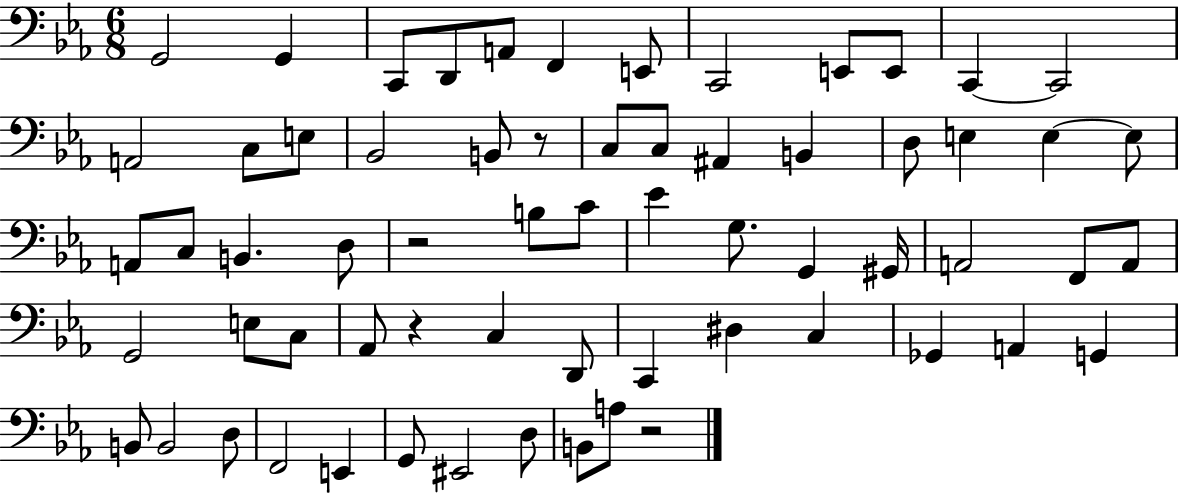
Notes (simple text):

G2/h G2/q C2/e D2/e A2/e F2/q E2/e C2/h E2/e E2/e C2/q C2/h A2/h C3/e E3/e Bb2/h B2/e R/e C3/e C3/e A#2/q B2/q D3/e E3/q E3/q E3/e A2/e C3/e B2/q. D3/e R/h B3/e C4/e Eb4/q G3/e. G2/q G#2/s A2/h F2/e A2/e G2/h E3/e C3/e Ab2/e R/q C3/q D2/e C2/q D#3/q C3/q Gb2/q A2/q G2/q B2/e B2/h D3/e F2/h E2/q G2/e E#2/h D3/e B2/e A3/e R/h